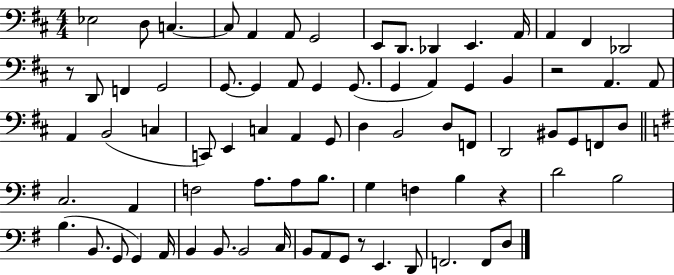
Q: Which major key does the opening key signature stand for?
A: D major